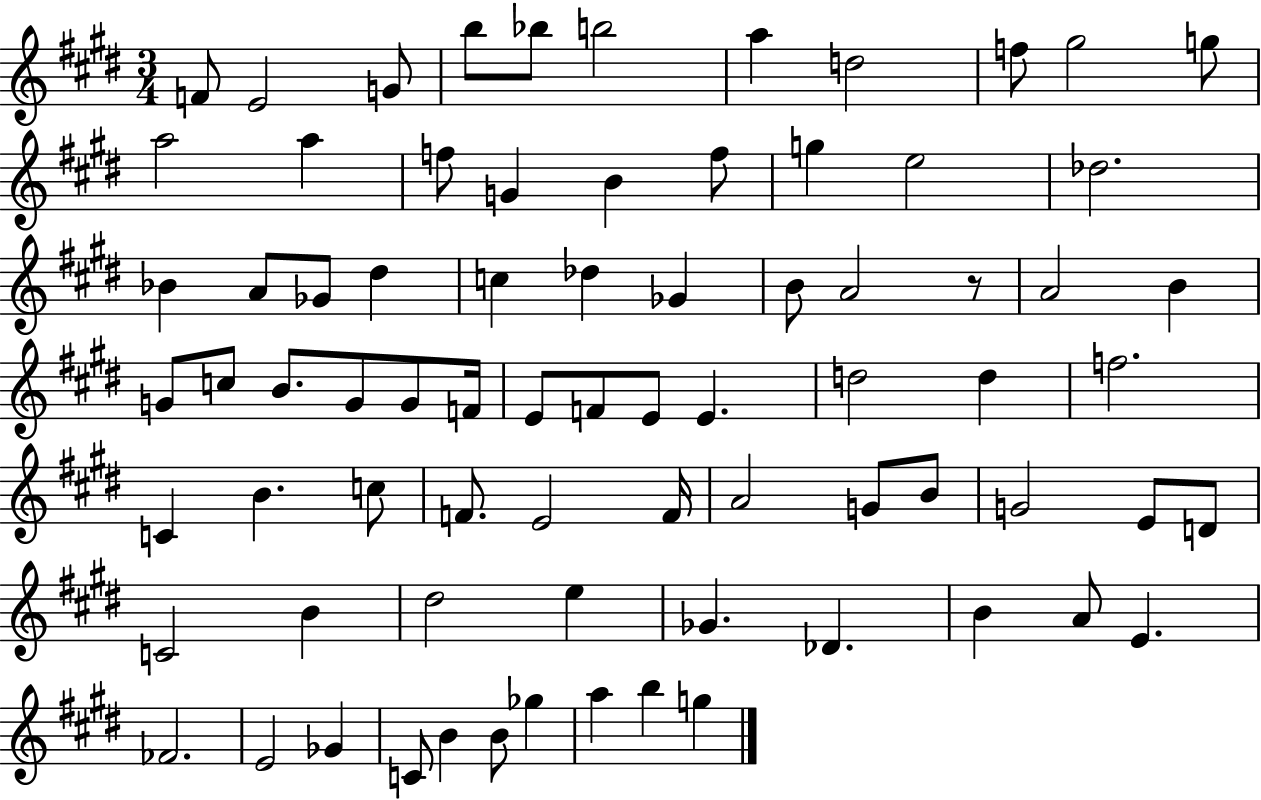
{
  \clef treble
  \numericTimeSignature
  \time 3/4
  \key e \major
  f'8 e'2 g'8 | b''8 bes''8 b''2 | a''4 d''2 | f''8 gis''2 g''8 | \break a''2 a''4 | f''8 g'4 b'4 f''8 | g''4 e''2 | des''2. | \break bes'4 a'8 ges'8 dis''4 | c''4 des''4 ges'4 | b'8 a'2 r8 | a'2 b'4 | \break g'8 c''8 b'8. g'8 g'8 f'16 | e'8 f'8 e'8 e'4. | d''2 d''4 | f''2. | \break c'4 b'4. c''8 | f'8. e'2 f'16 | a'2 g'8 b'8 | g'2 e'8 d'8 | \break c'2 b'4 | dis''2 e''4 | ges'4. des'4. | b'4 a'8 e'4. | \break fes'2. | e'2 ges'4 | c'8 b'4 b'8 ges''4 | a''4 b''4 g''4 | \break \bar "|."
}